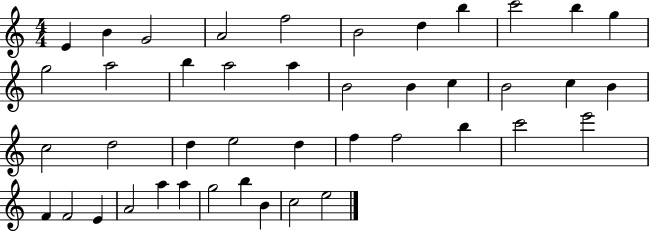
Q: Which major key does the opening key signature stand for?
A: C major